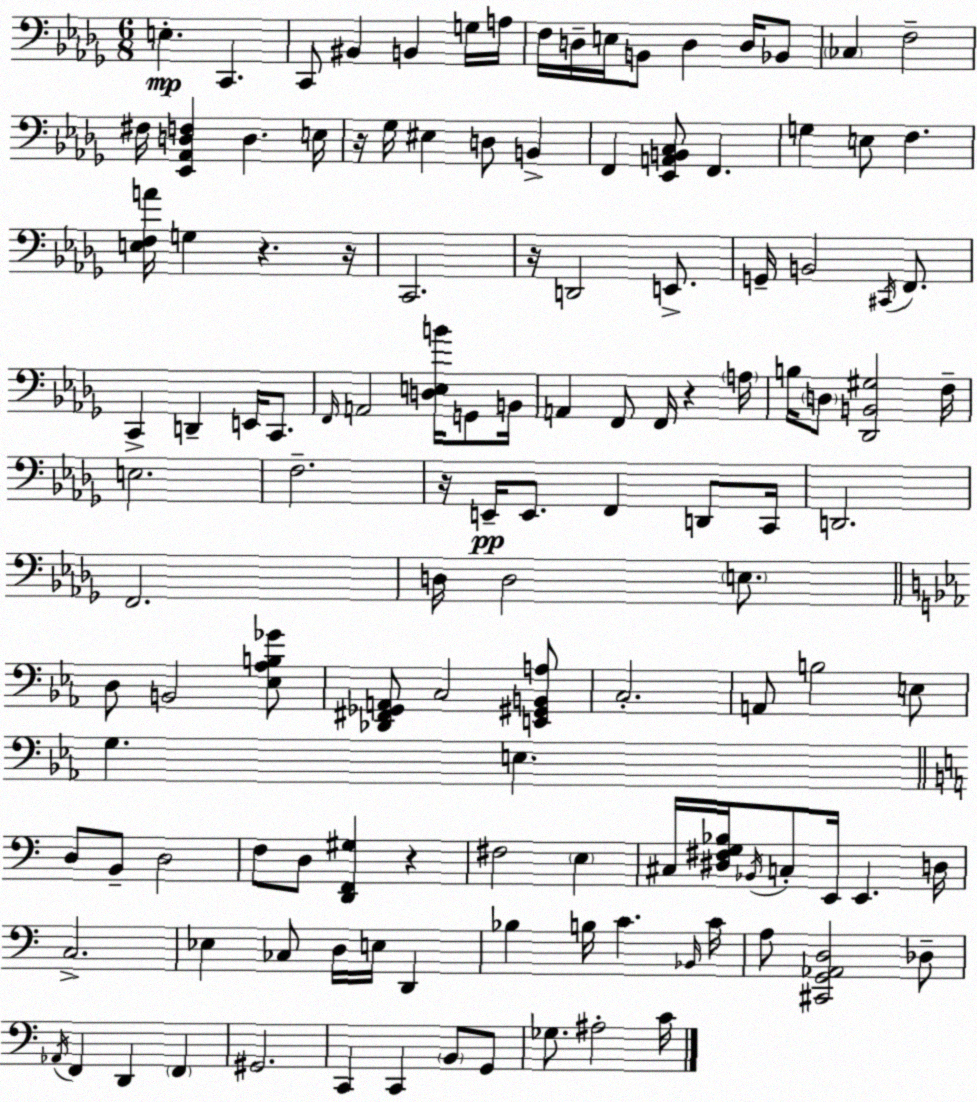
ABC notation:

X:1
T:
M:6/8
L:1/8
K:Bbm clef=bass
!mp!.=E,3 C,,3 | C,, ^B,,2 =B,,2 =G,/2 =A,/2 | F,/2 !tenuto!=D,/2 =E,/2 =B,, =D,2 =D,/2 _B,, | _C,2 !tenuto!F,4 |
^F,/2 [E,,A,,=D,=F,]2 =D,3 =E,/2 | z/2 G,/2 ^E,2 =D, !accent!=B,,2 | F,,2 [E,,=A,,=B,,C,] F,,3 | =G,2 =E, F,3 |
[=E,F,=A]/2 =G,2 z3 z/2 | C,,6 | z/2 =D,,4 !accent!=E,,3/2 | !tenuto!=G,,/2 =B,,4 {/^C,,/2} F,,3/2 |
!accent!C,,2 !tenuto!=D,,2 =E,,/2 C,,3/2 | {F,,/2} =A,,4 [=D,=E,=B]/2 =G,, =B,,/2 | =A,,2 F,, F,,/2 z2 =A,/2 | =B,/2 =D, [_D,,=B,,^G,]4 !tenuto!F,/2 |
=E,6 | !tenuto!F,6 | z/2 !pp!!tenuto!=E,,/2 =E,,3/2 F,,2 =D,, C,,/2 | =D,,6 |
F,,6 | =D,/2 =D,4 =E,3/2 ||
K:Eb clef=bass
D, =B,,4 [E,A,=B,_G] | [_D,,^F,,_G,,=A,,] C,4 [=E,,^G,,=B,,=A,] | .C,6 | =A,, =B,4 =E, |
G,3 =E,3 ||
K:Am clef=bass
D, !tenuto!B,, D,4 | F, D, [D,,F,,^G,]2 z2 | ^F,4 E,2 | ^C,/2 [^D,^F,G,_B,]/2 {/_B,,/2} .=C, E,,/2 E,,3 =D,/2 |
!accent!C,6 | _E,2 _C, D,/2 =E,/2 D,,2 | _B,2 =B,/2 C3 {_B,,/2} C/2 | A, [^C,,G,,_A,,D,]4 !tenuto!_D, |
{/_A,,/2} F,,2 D,,2 F,,2 | ^G,,6 | C,,2 C,,2 B,, G,, | _G,3/2 .^A,4 C/2 |]